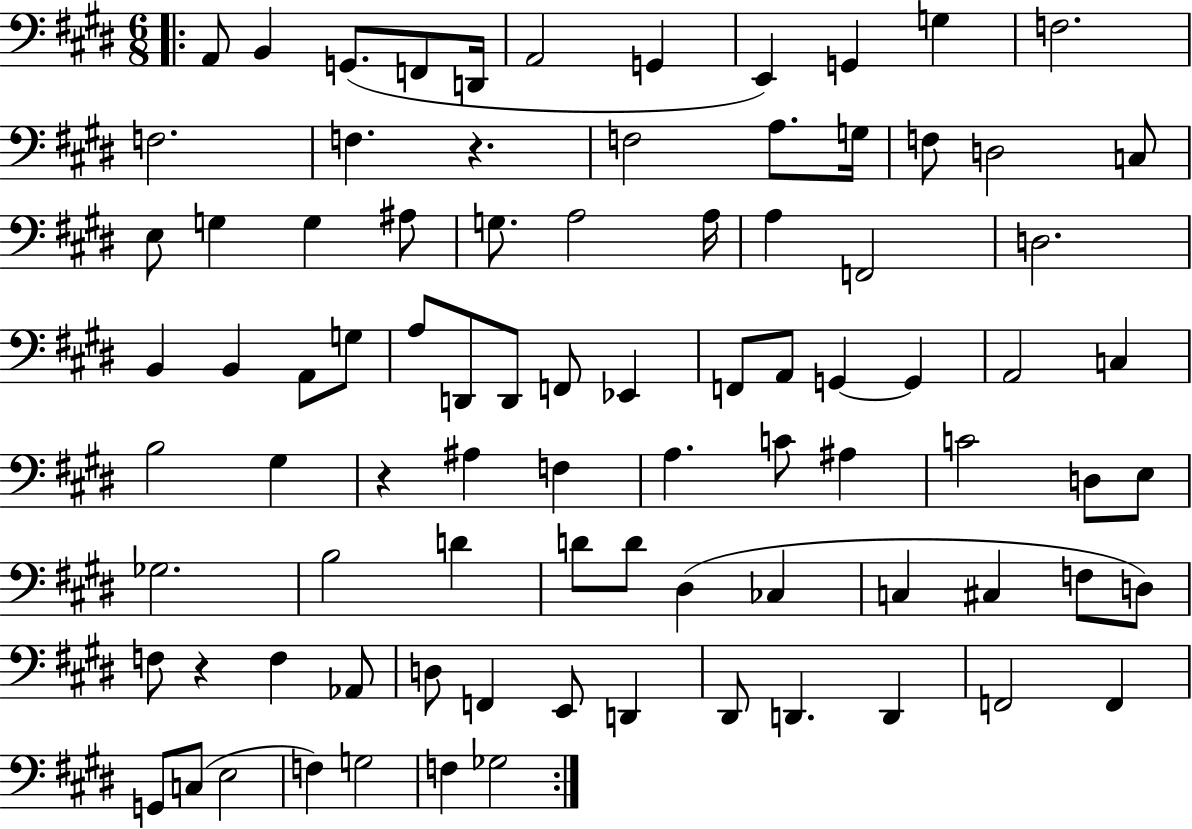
{
  \clef bass
  \numericTimeSignature
  \time 6/8
  \key e \major
  \repeat volta 2 { \bar ".|:" a,8 b,4 g,8.( f,8 d,16 | a,2 g,4 | e,4) g,4 g4 | f2. | \break f2. | f4. r4. | f2 a8. g16 | f8 d2 c8 | \break e8 g4 g4 ais8 | g8. a2 a16 | a4 f,2 | d2. | \break b,4 b,4 a,8 g8 | a8 d,8 d,8 f,8 ees,4 | f,8 a,8 g,4~ g,4 | a,2 c4 | \break b2 gis4 | r4 ais4 f4 | a4. c'8 ais4 | c'2 d8 e8 | \break ges2. | b2 d'4 | d'8 d'8 dis4( ces4 | c4 cis4 f8 d8) | \break f8 r4 f4 aes,8 | d8 f,4 e,8 d,4 | dis,8 d,4. d,4 | f,2 f,4 | \break g,8 c8( e2 | f4) g2 | f4 ges2 | }
}